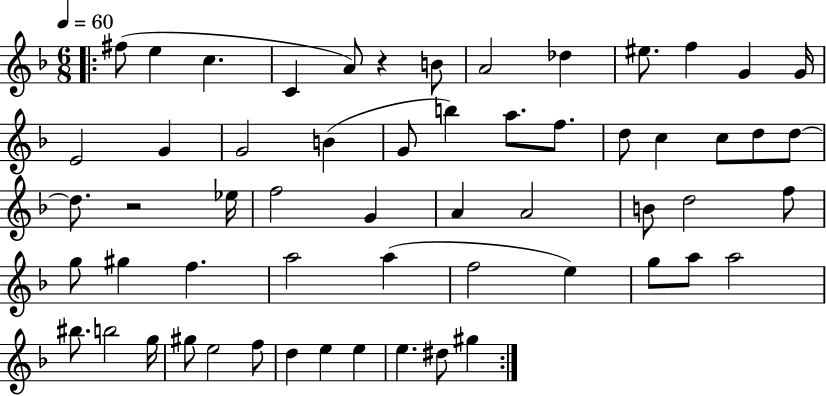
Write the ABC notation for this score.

X:1
T:
M:6/8
L:1/8
Q:1/4=60
K:F
|: (^f e2 c3 | C2 A) z2 =B | A4 _d2 | ^e3/2 f2 G2 G/2 |
E4 G2 | G4 (=B2 | G =b2) a3/2 f3/2 | d c2 c d d- |
d3/2 z4 _e/2 | f4 G2 | A2 A4 | =B d4 f |
g ^g2 f3 | a4 (a2 | f4 e2) | g a a4 |
^b3/2 =b4 g/2 | ^g e4 f | d2 e2 e2 | e3 ^d ^g2 :|